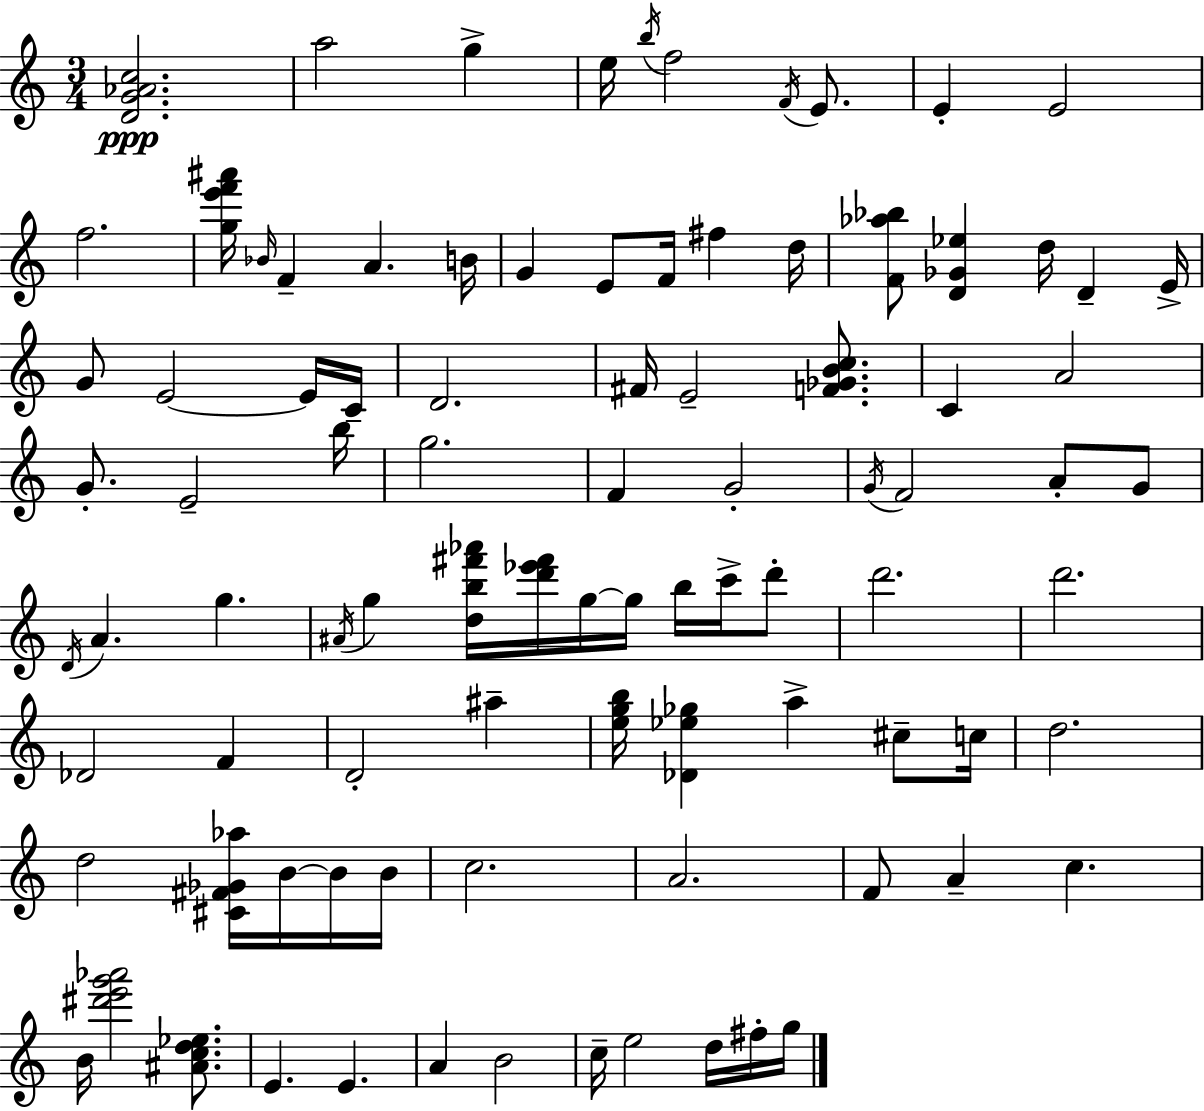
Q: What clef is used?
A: treble